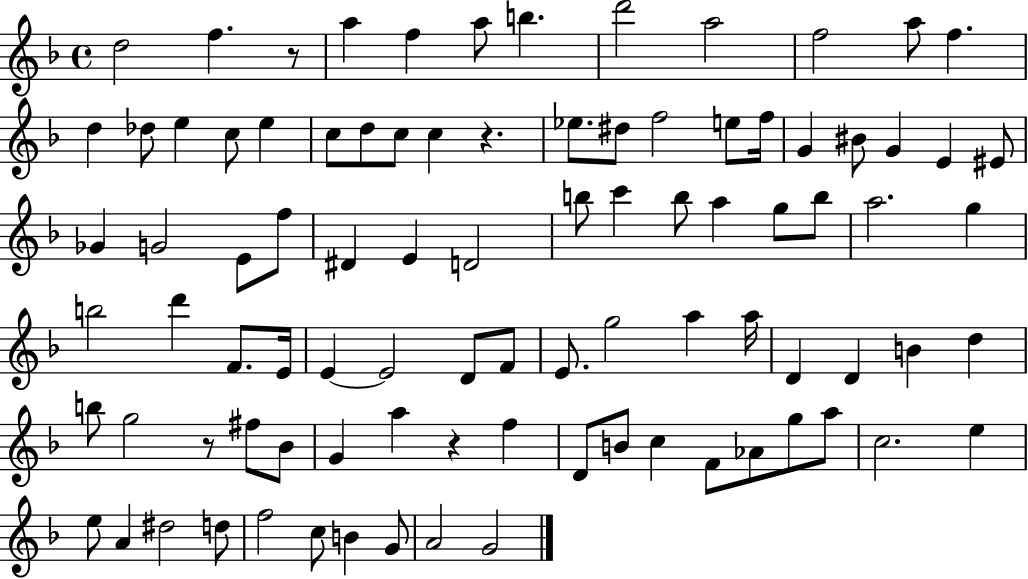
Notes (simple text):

D5/h F5/q. R/e A5/q F5/q A5/e B5/q. D6/h A5/h F5/h A5/e F5/q. D5/q Db5/e E5/q C5/e E5/q C5/e D5/e C5/e C5/q R/q. Eb5/e. D#5/e F5/h E5/e F5/s G4/q B#4/e G4/q E4/q E#4/e Gb4/q G4/h E4/e F5/e D#4/q E4/q D4/h B5/e C6/q B5/e A5/q G5/e B5/e A5/h. G5/q B5/h D6/q F4/e. E4/s E4/q E4/h D4/e F4/e E4/e. G5/h A5/q A5/s D4/q D4/q B4/q D5/q B5/e G5/h R/e F#5/e Bb4/e G4/q A5/q R/q F5/q D4/e B4/e C5/q F4/e Ab4/e G5/e A5/e C5/h. E5/q E5/e A4/q D#5/h D5/e F5/h C5/e B4/q G4/e A4/h G4/h